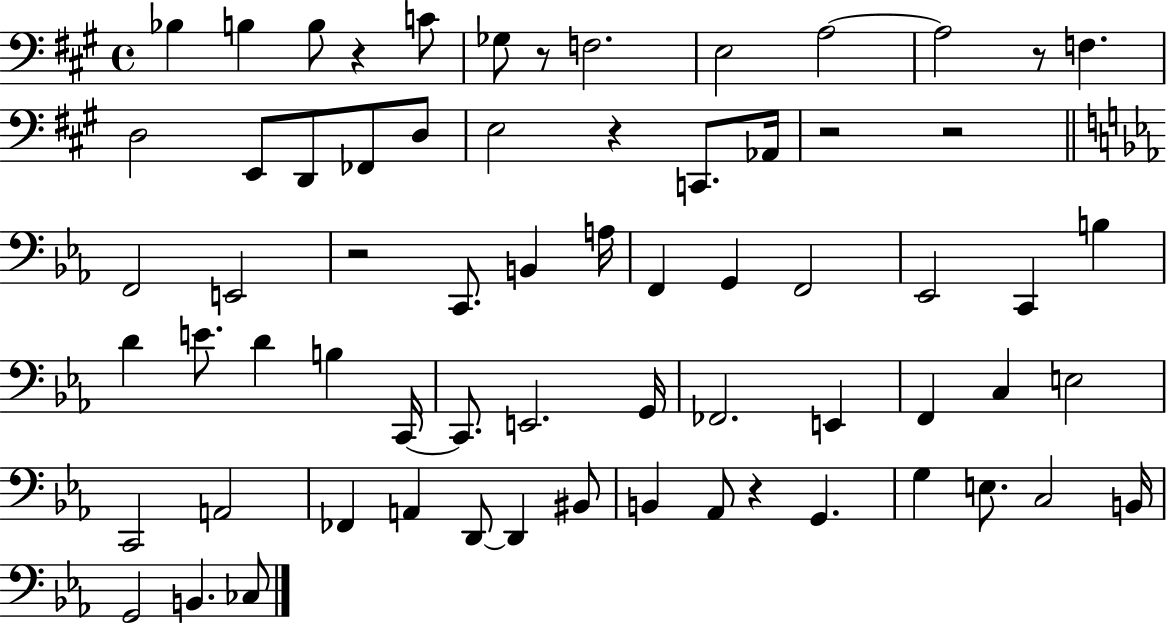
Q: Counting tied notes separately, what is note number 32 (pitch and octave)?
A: D4